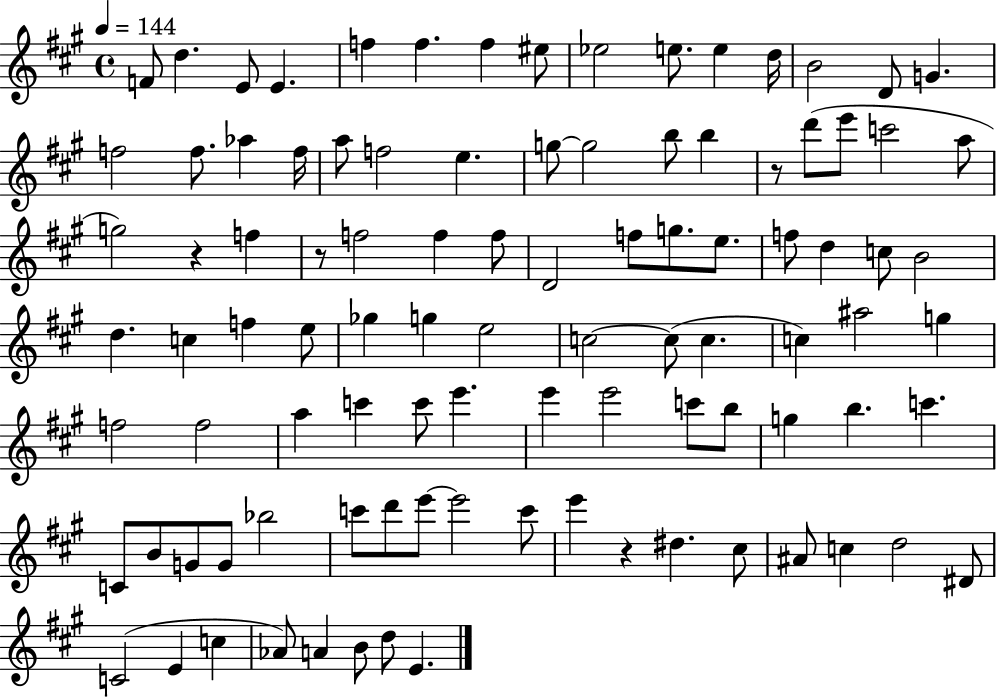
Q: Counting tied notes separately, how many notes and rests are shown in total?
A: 98